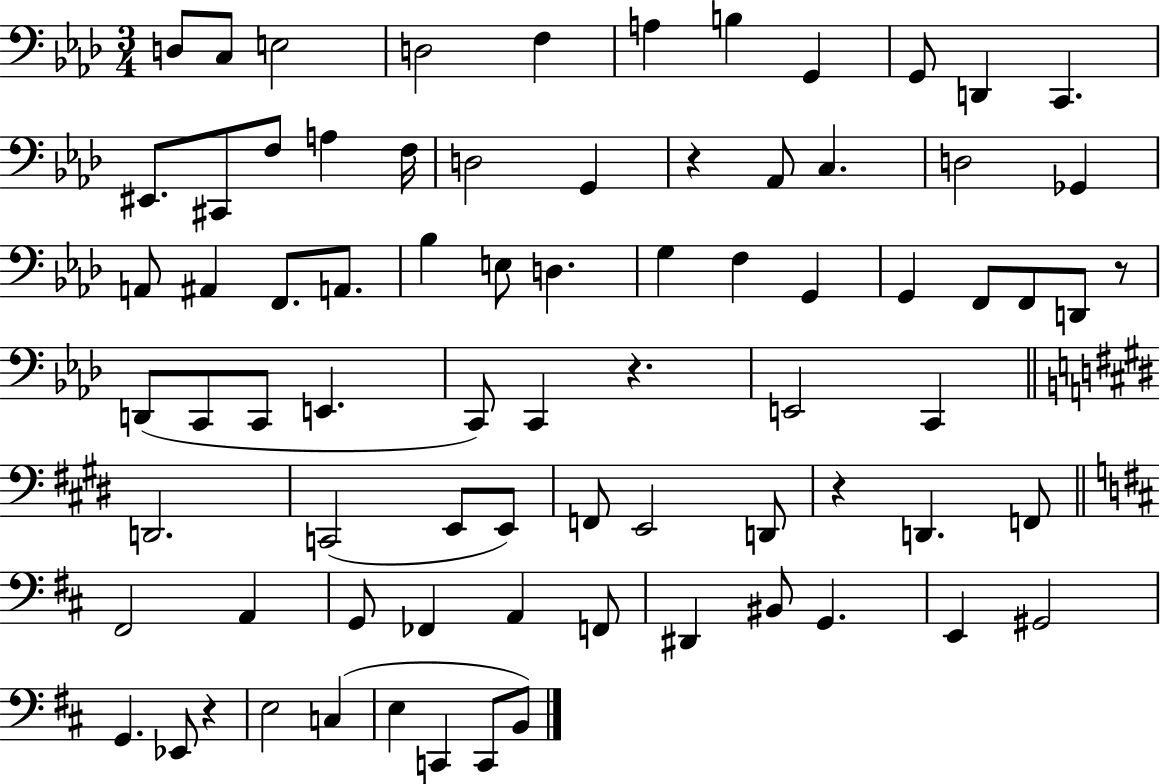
X:1
T:
M:3/4
L:1/8
K:Ab clef=bass
=D, C, =E,4 | =D,4 F,2 | =A,2 =B,2 G,,2 | G,, =D,,2 C,,3 |
^E,,3/2 ^C,, F, =A,2 F,/2 | =D,4 G,,2 | z2 A,, C,3 | =D,4 _G,,2 |
=A,, ^A,,2 F,,3/2 =A,,3/2 | B,2 =E, =D,3 | G,2 F,2 G,,2 | G,,2 F,, F,, =D,, z |
(=D,, C,, C,, =E,,3 | C,,) C,,2 z3 | =E,,4 C,,2 ||
K:E clef=bass
=D,,6 | (=C,,4 E,, E,,) | =F,, E,,4 =D,, | z2 =D,,3 =F,, ||
K:D clef=bass
F,,4 A,,2 | G,, _F,,2 A,,2 =F,, | ^D,,2 ^B,, G,,3 | E,,2 ^G,,4 |
G,,3 _E,, z2 | E,4 (=C,2 | E,2 =C,,2 =C,, B,,) |]